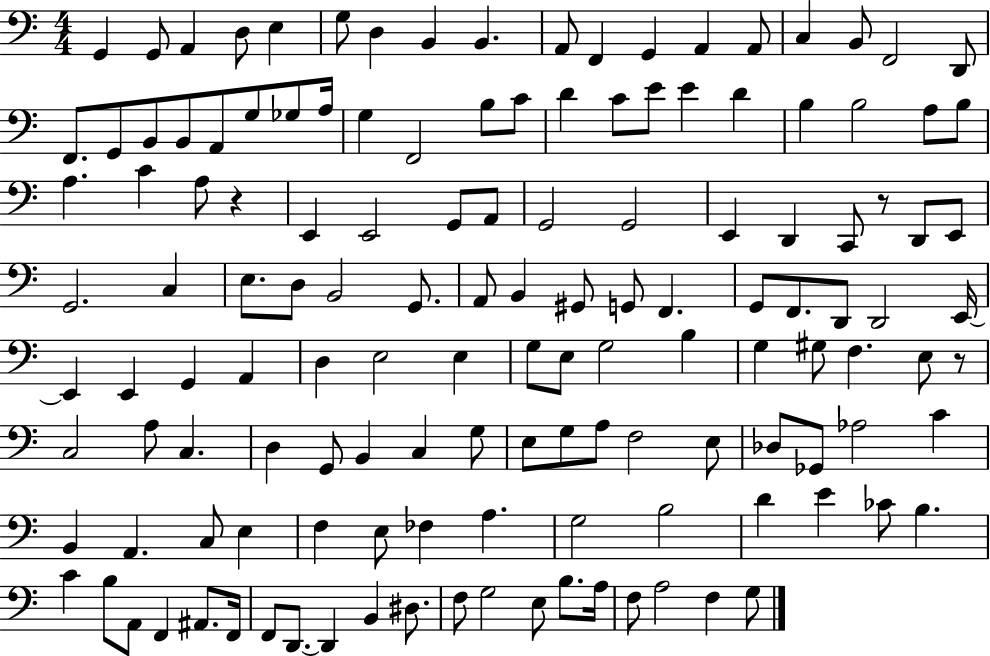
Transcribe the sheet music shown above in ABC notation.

X:1
T:
M:4/4
L:1/8
K:C clef=bass
G,,2 G,, A,,2 D, E,2 | G, D,2 B,,2 B,,3 | A,, F,,2 G,,2 A,,2 A,, | C,2 B,, F,,4 D,, |
F,,3/2 G,, B,, B,, A,, G, _G, A,/2 | G,2 F,,4 B, C | D2 C E E2 D2 | B,2 B,4 A, B, |
A,3 C2 A, z2 | E,,2 E,,4 G,, A,, | G,,4 G,,4 | E,,2 D,,2 C,, z D,, E,, |
G,,6 C,2 | E,3/2 D, B,,4 G,,3/2 | A,, B,,2 ^G,, =G,, F,,3 | G,, F,,3/2 D,, D,,4 E,,/2- |
E,,2 E,,2 G,,2 A,,2 | D,2 E,4 E,2 | G, E, G,4 B,2 | G,2 ^G, F,3 E, z |
C,4 A, C,3 | D,2 G,, B,,2 C,2 G, | E, G, A, F,4 E, | _D, _G,, _A,4 C2 |
B,,2 A,,3 C, E,2 | F,2 E, _F,2 A,3 | G,4 B,4 | D2 E2 _C B,3 |
C2 B, A,, F,,2 ^A,,3/2 F,,/2 | F,, D,,3/2- D,,2 B,,2 ^D,3/2 | F, G,4 E, B,3/2 A,/2 | F, A,4 F,2 G, |]